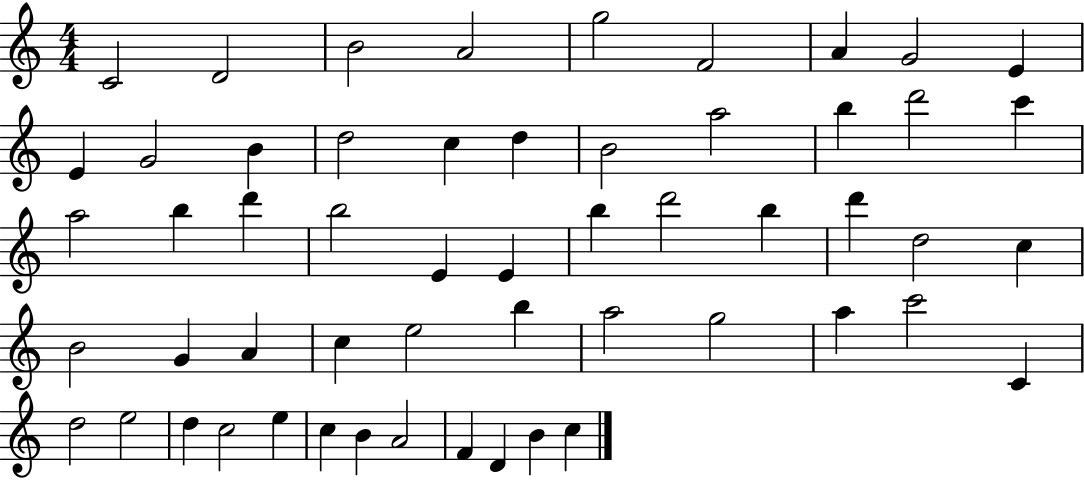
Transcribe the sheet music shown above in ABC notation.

X:1
T:
M:4/4
L:1/8
K:C
C4 D4 | B4 A4 | g4 F4 | A2 G4 E2 |
E2 G4 B2 | d4 c2 d2 | B4 a4 | b2 d'4 c'2 |
a4 b2 d'2 | b4 E2 E2 | b2 d'4 b2 | d'2 d4 c2 |
B4 G2 A2 | c2 e4 b2 | a4 g4 | a2 c'4 C2 |
d4 e4 | d2 c4 e2 | c2 B2 A4 | F2 D2 B2 c2 |]